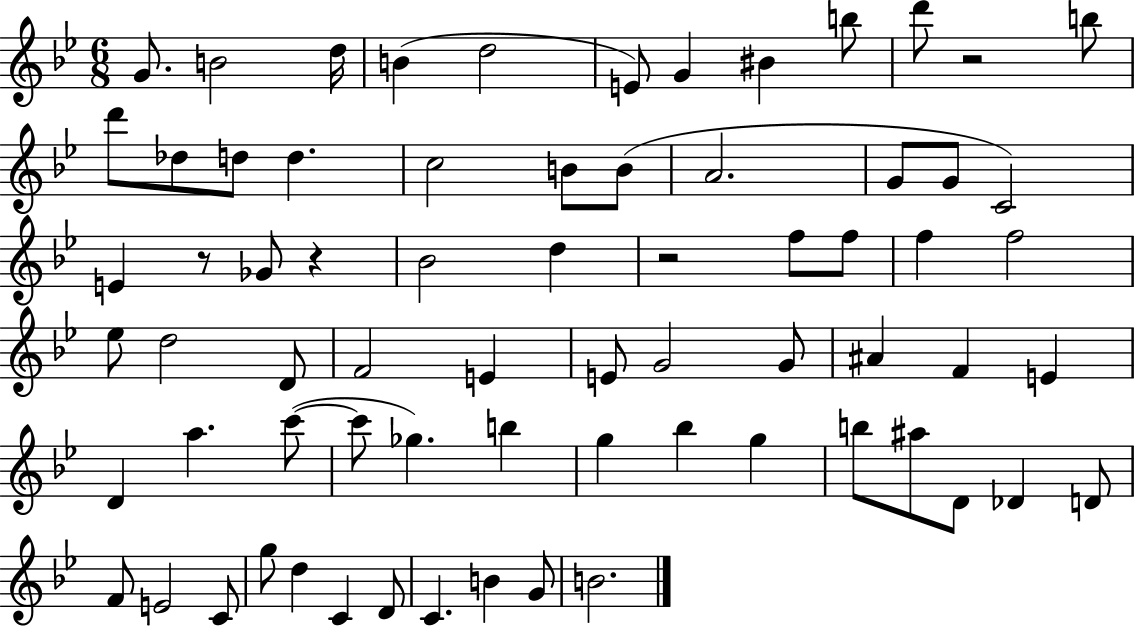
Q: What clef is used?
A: treble